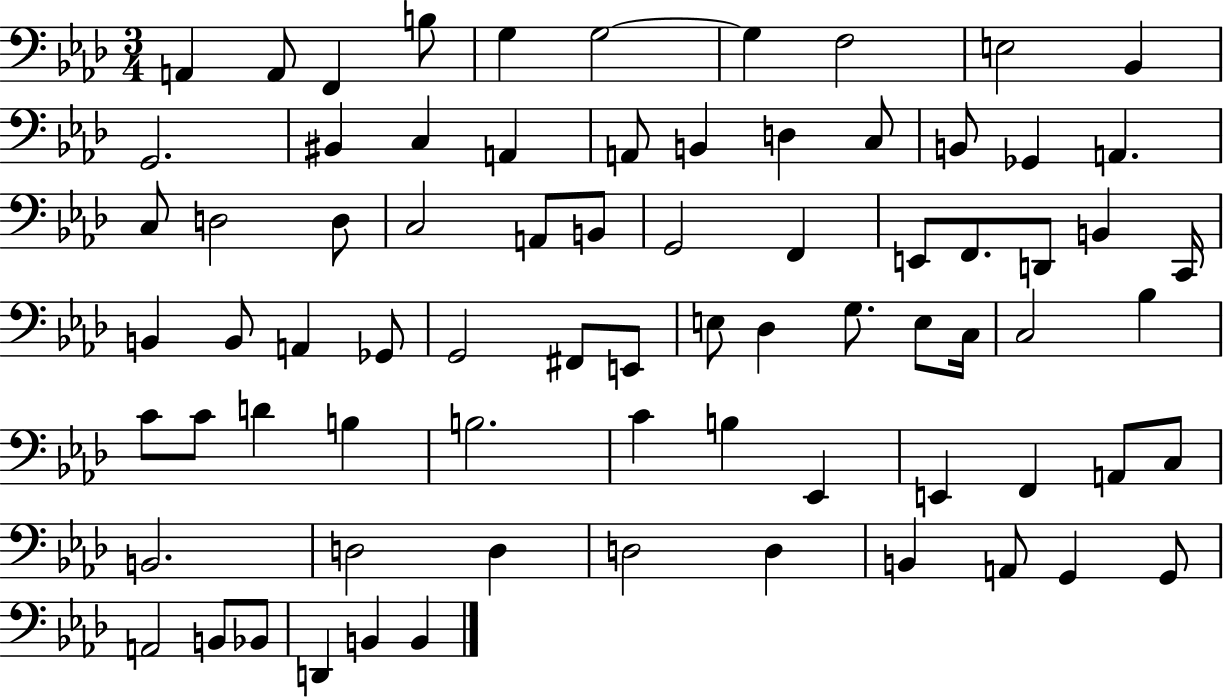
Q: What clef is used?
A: bass